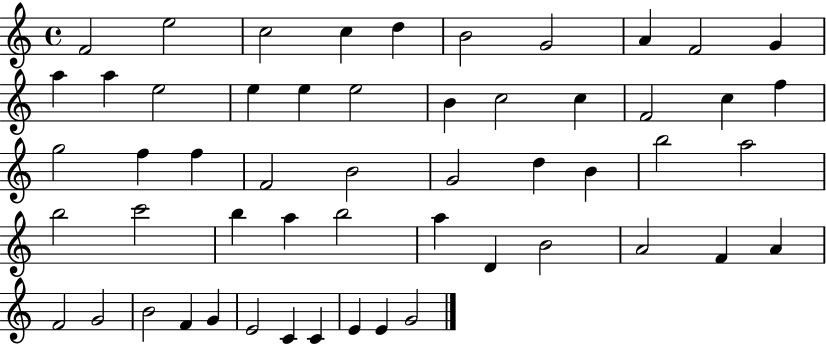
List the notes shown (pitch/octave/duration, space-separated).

F4/h E5/h C5/h C5/q D5/q B4/h G4/h A4/q F4/h G4/q A5/q A5/q E5/h E5/q E5/q E5/h B4/q C5/h C5/q F4/h C5/q F5/q G5/h F5/q F5/q F4/h B4/h G4/h D5/q B4/q B5/h A5/h B5/h C6/h B5/q A5/q B5/h A5/q D4/q B4/h A4/h F4/q A4/q F4/h G4/h B4/h F4/q G4/q E4/h C4/q C4/q E4/q E4/q G4/h